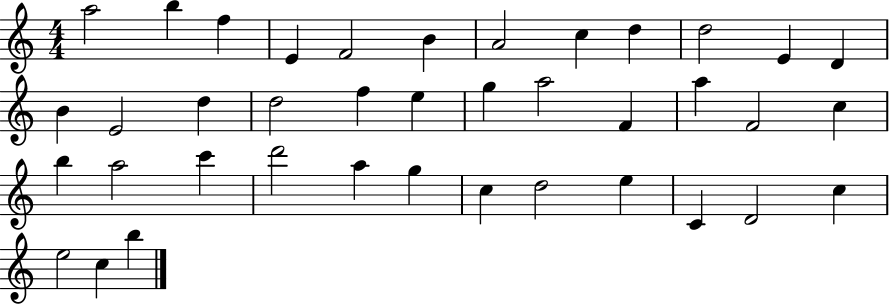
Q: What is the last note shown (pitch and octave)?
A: B5